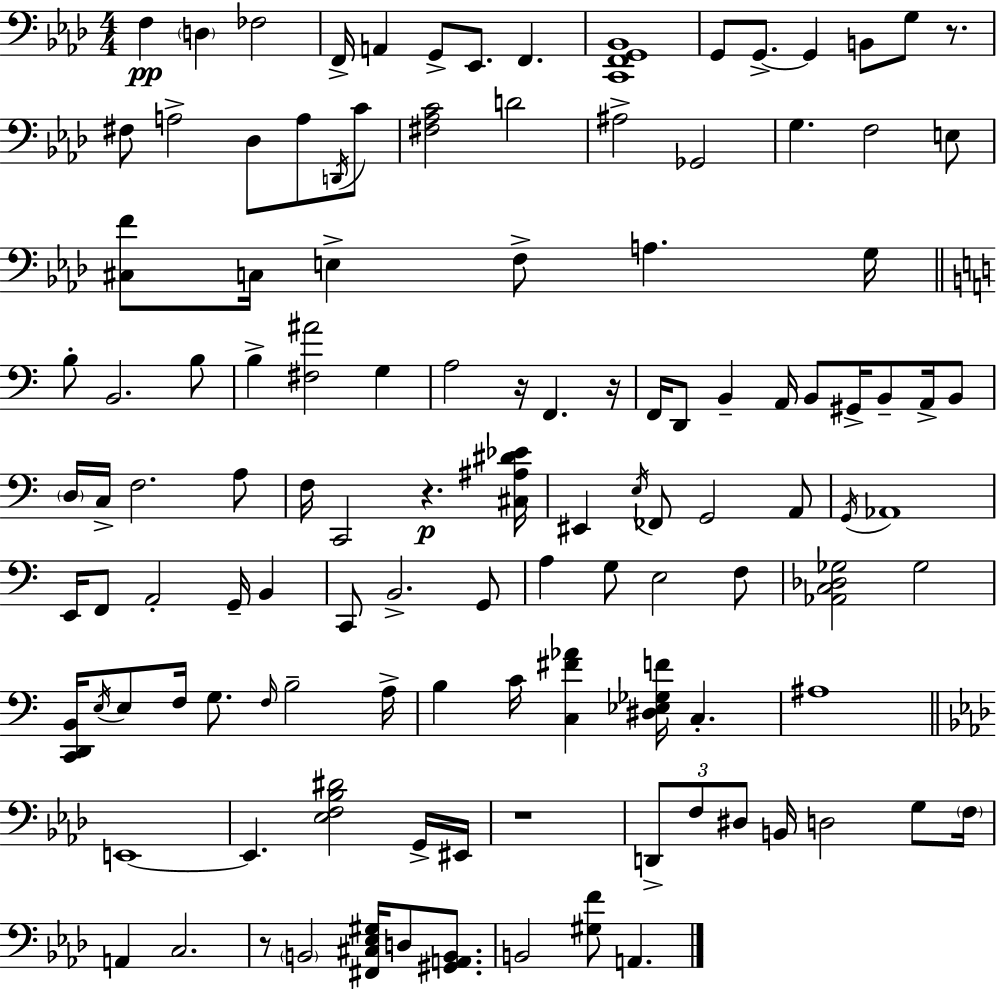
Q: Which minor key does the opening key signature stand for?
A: F minor